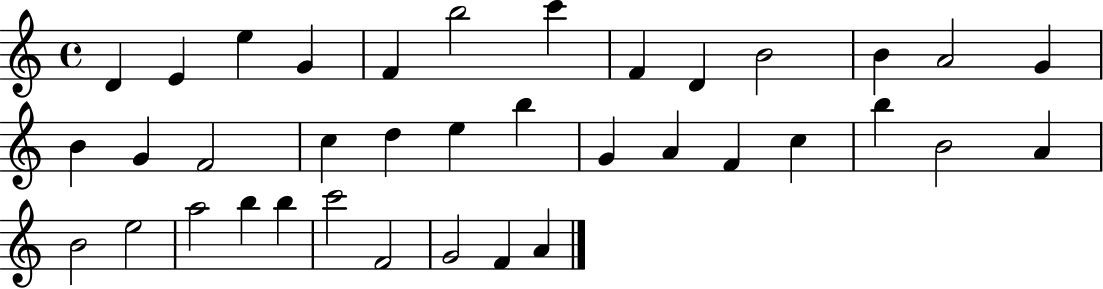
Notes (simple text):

D4/q E4/q E5/q G4/q F4/q B5/h C6/q F4/q D4/q B4/h B4/q A4/h G4/q B4/q G4/q F4/h C5/q D5/q E5/q B5/q G4/q A4/q F4/q C5/q B5/q B4/h A4/q B4/h E5/h A5/h B5/q B5/q C6/h F4/h G4/h F4/q A4/q